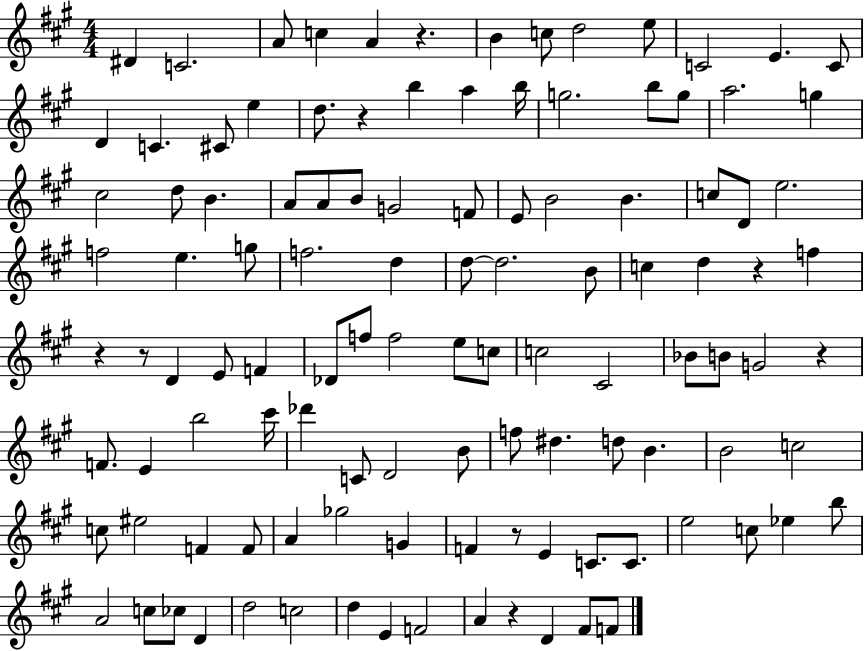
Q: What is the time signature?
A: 4/4